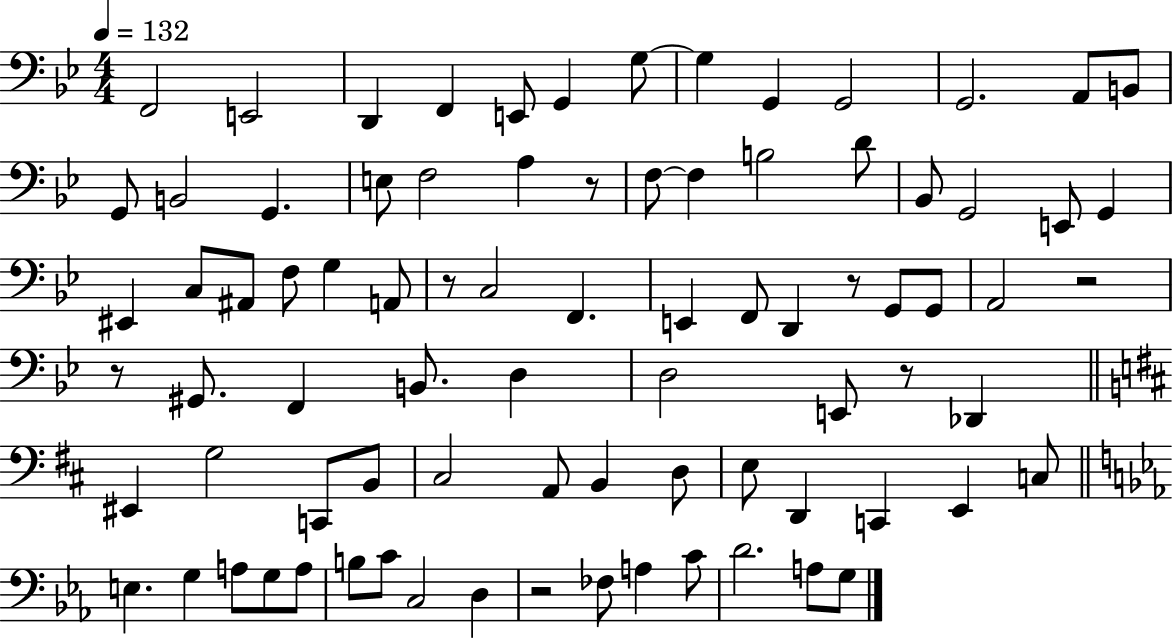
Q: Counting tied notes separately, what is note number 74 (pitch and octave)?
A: D4